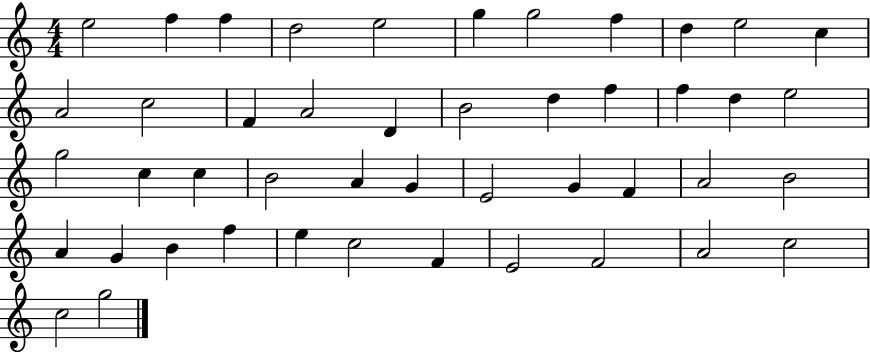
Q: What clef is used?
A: treble